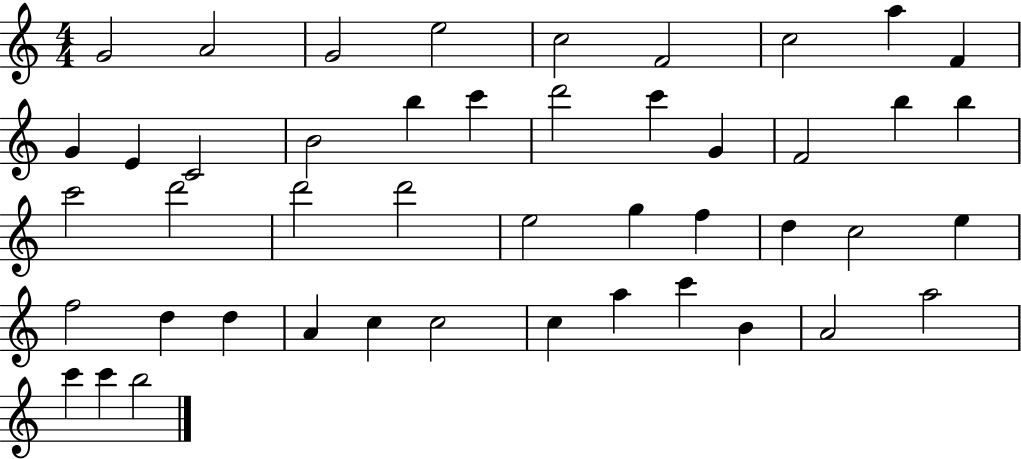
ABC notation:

X:1
T:
M:4/4
L:1/8
K:C
G4 A4 | G4 e4 | c4 F4 | c4 a2 F2 |
G2 E2 C4 | B4 b2 c'2 | d'4 c'2 G2 | F4 b2 b2 |
c'4 d'4 | d'4 d'4 | e4 g2 f2 | d2 c4 e2 |
f4 d2 d2 | A2 c2 c4 | c2 a2 c'2 B2 | A4 a4 |
c'2 c'2 b4 |]